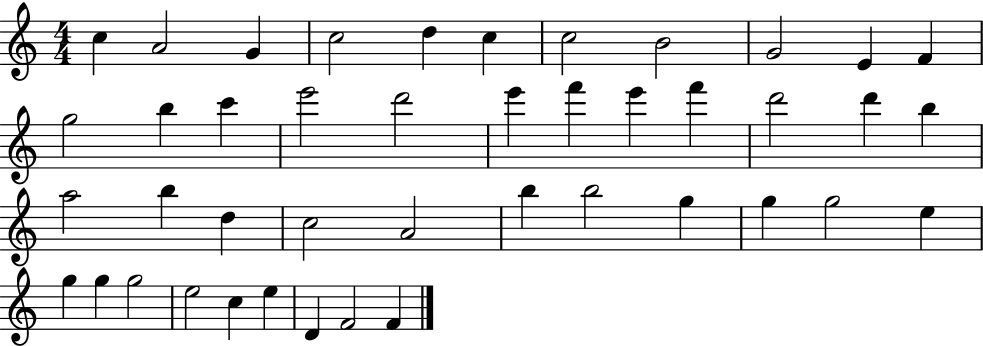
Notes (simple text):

C5/q A4/h G4/q C5/h D5/q C5/q C5/h B4/h G4/h E4/q F4/q G5/h B5/q C6/q E6/h D6/h E6/q F6/q E6/q F6/q D6/h D6/q B5/q A5/h B5/q D5/q C5/h A4/h B5/q B5/h G5/q G5/q G5/h E5/q G5/q G5/q G5/h E5/h C5/q E5/q D4/q F4/h F4/q